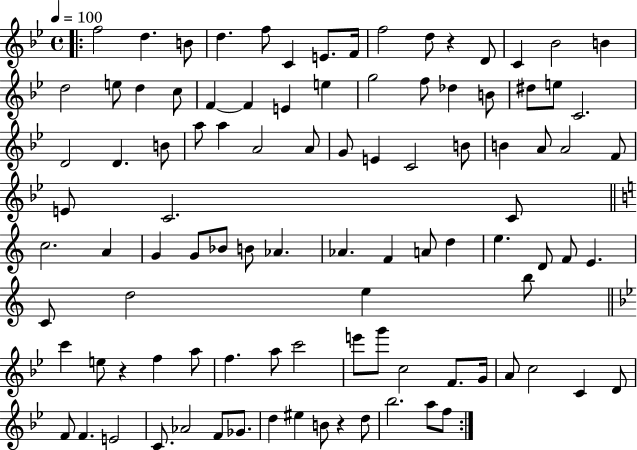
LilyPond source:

{
  \clef treble
  \time 4/4
  \defaultTimeSignature
  \key bes \major
  \tempo 4 = 100
  \repeat volta 2 { \bar ".|:" f''2 d''4. b'8 | d''4. f''8 c'4 e'8. f'16 | f''2 d''8 r4 d'8 | c'4 bes'2 b'4 | \break d''2 e''8 d''4 c''8 | f'4~ f'4 e'4 e''4 | g''2 f''8 des''4 b'8 | dis''8 e''8 c'2. | \break d'2 d'4. b'8 | a''8 a''4 a'2 a'8 | g'8 e'4 c'2 b'8 | b'4 a'8 a'2 f'8 | \break e'8 c'2. c'8 | \bar "||" \break \key c \major c''2. a'4 | g'4 g'8 bes'8 b'8 aes'4. | aes'4. f'4 a'8 d''4 | e''4. d'8 f'8 e'4. | \break c'8 d''2 e''4 b''8 | \bar "||" \break \key bes \major c'''4 e''8 r4 f''4 a''8 | f''4. a''8 c'''2 | e'''8 g'''8 c''2 f'8. g'16 | a'8 c''2 c'4 d'8 | \break f'8 f'4. e'2 | c'8. aes'2 f'8 ges'8. | d''4 eis''4 b'8 r4 d''8 | bes''2. a''8 f''8 | \break }
}